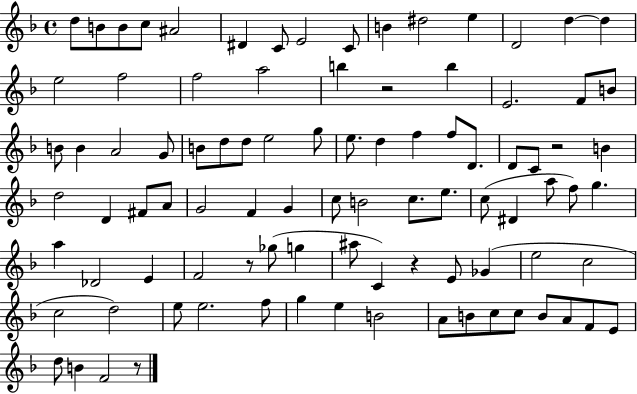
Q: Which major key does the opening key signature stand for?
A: F major